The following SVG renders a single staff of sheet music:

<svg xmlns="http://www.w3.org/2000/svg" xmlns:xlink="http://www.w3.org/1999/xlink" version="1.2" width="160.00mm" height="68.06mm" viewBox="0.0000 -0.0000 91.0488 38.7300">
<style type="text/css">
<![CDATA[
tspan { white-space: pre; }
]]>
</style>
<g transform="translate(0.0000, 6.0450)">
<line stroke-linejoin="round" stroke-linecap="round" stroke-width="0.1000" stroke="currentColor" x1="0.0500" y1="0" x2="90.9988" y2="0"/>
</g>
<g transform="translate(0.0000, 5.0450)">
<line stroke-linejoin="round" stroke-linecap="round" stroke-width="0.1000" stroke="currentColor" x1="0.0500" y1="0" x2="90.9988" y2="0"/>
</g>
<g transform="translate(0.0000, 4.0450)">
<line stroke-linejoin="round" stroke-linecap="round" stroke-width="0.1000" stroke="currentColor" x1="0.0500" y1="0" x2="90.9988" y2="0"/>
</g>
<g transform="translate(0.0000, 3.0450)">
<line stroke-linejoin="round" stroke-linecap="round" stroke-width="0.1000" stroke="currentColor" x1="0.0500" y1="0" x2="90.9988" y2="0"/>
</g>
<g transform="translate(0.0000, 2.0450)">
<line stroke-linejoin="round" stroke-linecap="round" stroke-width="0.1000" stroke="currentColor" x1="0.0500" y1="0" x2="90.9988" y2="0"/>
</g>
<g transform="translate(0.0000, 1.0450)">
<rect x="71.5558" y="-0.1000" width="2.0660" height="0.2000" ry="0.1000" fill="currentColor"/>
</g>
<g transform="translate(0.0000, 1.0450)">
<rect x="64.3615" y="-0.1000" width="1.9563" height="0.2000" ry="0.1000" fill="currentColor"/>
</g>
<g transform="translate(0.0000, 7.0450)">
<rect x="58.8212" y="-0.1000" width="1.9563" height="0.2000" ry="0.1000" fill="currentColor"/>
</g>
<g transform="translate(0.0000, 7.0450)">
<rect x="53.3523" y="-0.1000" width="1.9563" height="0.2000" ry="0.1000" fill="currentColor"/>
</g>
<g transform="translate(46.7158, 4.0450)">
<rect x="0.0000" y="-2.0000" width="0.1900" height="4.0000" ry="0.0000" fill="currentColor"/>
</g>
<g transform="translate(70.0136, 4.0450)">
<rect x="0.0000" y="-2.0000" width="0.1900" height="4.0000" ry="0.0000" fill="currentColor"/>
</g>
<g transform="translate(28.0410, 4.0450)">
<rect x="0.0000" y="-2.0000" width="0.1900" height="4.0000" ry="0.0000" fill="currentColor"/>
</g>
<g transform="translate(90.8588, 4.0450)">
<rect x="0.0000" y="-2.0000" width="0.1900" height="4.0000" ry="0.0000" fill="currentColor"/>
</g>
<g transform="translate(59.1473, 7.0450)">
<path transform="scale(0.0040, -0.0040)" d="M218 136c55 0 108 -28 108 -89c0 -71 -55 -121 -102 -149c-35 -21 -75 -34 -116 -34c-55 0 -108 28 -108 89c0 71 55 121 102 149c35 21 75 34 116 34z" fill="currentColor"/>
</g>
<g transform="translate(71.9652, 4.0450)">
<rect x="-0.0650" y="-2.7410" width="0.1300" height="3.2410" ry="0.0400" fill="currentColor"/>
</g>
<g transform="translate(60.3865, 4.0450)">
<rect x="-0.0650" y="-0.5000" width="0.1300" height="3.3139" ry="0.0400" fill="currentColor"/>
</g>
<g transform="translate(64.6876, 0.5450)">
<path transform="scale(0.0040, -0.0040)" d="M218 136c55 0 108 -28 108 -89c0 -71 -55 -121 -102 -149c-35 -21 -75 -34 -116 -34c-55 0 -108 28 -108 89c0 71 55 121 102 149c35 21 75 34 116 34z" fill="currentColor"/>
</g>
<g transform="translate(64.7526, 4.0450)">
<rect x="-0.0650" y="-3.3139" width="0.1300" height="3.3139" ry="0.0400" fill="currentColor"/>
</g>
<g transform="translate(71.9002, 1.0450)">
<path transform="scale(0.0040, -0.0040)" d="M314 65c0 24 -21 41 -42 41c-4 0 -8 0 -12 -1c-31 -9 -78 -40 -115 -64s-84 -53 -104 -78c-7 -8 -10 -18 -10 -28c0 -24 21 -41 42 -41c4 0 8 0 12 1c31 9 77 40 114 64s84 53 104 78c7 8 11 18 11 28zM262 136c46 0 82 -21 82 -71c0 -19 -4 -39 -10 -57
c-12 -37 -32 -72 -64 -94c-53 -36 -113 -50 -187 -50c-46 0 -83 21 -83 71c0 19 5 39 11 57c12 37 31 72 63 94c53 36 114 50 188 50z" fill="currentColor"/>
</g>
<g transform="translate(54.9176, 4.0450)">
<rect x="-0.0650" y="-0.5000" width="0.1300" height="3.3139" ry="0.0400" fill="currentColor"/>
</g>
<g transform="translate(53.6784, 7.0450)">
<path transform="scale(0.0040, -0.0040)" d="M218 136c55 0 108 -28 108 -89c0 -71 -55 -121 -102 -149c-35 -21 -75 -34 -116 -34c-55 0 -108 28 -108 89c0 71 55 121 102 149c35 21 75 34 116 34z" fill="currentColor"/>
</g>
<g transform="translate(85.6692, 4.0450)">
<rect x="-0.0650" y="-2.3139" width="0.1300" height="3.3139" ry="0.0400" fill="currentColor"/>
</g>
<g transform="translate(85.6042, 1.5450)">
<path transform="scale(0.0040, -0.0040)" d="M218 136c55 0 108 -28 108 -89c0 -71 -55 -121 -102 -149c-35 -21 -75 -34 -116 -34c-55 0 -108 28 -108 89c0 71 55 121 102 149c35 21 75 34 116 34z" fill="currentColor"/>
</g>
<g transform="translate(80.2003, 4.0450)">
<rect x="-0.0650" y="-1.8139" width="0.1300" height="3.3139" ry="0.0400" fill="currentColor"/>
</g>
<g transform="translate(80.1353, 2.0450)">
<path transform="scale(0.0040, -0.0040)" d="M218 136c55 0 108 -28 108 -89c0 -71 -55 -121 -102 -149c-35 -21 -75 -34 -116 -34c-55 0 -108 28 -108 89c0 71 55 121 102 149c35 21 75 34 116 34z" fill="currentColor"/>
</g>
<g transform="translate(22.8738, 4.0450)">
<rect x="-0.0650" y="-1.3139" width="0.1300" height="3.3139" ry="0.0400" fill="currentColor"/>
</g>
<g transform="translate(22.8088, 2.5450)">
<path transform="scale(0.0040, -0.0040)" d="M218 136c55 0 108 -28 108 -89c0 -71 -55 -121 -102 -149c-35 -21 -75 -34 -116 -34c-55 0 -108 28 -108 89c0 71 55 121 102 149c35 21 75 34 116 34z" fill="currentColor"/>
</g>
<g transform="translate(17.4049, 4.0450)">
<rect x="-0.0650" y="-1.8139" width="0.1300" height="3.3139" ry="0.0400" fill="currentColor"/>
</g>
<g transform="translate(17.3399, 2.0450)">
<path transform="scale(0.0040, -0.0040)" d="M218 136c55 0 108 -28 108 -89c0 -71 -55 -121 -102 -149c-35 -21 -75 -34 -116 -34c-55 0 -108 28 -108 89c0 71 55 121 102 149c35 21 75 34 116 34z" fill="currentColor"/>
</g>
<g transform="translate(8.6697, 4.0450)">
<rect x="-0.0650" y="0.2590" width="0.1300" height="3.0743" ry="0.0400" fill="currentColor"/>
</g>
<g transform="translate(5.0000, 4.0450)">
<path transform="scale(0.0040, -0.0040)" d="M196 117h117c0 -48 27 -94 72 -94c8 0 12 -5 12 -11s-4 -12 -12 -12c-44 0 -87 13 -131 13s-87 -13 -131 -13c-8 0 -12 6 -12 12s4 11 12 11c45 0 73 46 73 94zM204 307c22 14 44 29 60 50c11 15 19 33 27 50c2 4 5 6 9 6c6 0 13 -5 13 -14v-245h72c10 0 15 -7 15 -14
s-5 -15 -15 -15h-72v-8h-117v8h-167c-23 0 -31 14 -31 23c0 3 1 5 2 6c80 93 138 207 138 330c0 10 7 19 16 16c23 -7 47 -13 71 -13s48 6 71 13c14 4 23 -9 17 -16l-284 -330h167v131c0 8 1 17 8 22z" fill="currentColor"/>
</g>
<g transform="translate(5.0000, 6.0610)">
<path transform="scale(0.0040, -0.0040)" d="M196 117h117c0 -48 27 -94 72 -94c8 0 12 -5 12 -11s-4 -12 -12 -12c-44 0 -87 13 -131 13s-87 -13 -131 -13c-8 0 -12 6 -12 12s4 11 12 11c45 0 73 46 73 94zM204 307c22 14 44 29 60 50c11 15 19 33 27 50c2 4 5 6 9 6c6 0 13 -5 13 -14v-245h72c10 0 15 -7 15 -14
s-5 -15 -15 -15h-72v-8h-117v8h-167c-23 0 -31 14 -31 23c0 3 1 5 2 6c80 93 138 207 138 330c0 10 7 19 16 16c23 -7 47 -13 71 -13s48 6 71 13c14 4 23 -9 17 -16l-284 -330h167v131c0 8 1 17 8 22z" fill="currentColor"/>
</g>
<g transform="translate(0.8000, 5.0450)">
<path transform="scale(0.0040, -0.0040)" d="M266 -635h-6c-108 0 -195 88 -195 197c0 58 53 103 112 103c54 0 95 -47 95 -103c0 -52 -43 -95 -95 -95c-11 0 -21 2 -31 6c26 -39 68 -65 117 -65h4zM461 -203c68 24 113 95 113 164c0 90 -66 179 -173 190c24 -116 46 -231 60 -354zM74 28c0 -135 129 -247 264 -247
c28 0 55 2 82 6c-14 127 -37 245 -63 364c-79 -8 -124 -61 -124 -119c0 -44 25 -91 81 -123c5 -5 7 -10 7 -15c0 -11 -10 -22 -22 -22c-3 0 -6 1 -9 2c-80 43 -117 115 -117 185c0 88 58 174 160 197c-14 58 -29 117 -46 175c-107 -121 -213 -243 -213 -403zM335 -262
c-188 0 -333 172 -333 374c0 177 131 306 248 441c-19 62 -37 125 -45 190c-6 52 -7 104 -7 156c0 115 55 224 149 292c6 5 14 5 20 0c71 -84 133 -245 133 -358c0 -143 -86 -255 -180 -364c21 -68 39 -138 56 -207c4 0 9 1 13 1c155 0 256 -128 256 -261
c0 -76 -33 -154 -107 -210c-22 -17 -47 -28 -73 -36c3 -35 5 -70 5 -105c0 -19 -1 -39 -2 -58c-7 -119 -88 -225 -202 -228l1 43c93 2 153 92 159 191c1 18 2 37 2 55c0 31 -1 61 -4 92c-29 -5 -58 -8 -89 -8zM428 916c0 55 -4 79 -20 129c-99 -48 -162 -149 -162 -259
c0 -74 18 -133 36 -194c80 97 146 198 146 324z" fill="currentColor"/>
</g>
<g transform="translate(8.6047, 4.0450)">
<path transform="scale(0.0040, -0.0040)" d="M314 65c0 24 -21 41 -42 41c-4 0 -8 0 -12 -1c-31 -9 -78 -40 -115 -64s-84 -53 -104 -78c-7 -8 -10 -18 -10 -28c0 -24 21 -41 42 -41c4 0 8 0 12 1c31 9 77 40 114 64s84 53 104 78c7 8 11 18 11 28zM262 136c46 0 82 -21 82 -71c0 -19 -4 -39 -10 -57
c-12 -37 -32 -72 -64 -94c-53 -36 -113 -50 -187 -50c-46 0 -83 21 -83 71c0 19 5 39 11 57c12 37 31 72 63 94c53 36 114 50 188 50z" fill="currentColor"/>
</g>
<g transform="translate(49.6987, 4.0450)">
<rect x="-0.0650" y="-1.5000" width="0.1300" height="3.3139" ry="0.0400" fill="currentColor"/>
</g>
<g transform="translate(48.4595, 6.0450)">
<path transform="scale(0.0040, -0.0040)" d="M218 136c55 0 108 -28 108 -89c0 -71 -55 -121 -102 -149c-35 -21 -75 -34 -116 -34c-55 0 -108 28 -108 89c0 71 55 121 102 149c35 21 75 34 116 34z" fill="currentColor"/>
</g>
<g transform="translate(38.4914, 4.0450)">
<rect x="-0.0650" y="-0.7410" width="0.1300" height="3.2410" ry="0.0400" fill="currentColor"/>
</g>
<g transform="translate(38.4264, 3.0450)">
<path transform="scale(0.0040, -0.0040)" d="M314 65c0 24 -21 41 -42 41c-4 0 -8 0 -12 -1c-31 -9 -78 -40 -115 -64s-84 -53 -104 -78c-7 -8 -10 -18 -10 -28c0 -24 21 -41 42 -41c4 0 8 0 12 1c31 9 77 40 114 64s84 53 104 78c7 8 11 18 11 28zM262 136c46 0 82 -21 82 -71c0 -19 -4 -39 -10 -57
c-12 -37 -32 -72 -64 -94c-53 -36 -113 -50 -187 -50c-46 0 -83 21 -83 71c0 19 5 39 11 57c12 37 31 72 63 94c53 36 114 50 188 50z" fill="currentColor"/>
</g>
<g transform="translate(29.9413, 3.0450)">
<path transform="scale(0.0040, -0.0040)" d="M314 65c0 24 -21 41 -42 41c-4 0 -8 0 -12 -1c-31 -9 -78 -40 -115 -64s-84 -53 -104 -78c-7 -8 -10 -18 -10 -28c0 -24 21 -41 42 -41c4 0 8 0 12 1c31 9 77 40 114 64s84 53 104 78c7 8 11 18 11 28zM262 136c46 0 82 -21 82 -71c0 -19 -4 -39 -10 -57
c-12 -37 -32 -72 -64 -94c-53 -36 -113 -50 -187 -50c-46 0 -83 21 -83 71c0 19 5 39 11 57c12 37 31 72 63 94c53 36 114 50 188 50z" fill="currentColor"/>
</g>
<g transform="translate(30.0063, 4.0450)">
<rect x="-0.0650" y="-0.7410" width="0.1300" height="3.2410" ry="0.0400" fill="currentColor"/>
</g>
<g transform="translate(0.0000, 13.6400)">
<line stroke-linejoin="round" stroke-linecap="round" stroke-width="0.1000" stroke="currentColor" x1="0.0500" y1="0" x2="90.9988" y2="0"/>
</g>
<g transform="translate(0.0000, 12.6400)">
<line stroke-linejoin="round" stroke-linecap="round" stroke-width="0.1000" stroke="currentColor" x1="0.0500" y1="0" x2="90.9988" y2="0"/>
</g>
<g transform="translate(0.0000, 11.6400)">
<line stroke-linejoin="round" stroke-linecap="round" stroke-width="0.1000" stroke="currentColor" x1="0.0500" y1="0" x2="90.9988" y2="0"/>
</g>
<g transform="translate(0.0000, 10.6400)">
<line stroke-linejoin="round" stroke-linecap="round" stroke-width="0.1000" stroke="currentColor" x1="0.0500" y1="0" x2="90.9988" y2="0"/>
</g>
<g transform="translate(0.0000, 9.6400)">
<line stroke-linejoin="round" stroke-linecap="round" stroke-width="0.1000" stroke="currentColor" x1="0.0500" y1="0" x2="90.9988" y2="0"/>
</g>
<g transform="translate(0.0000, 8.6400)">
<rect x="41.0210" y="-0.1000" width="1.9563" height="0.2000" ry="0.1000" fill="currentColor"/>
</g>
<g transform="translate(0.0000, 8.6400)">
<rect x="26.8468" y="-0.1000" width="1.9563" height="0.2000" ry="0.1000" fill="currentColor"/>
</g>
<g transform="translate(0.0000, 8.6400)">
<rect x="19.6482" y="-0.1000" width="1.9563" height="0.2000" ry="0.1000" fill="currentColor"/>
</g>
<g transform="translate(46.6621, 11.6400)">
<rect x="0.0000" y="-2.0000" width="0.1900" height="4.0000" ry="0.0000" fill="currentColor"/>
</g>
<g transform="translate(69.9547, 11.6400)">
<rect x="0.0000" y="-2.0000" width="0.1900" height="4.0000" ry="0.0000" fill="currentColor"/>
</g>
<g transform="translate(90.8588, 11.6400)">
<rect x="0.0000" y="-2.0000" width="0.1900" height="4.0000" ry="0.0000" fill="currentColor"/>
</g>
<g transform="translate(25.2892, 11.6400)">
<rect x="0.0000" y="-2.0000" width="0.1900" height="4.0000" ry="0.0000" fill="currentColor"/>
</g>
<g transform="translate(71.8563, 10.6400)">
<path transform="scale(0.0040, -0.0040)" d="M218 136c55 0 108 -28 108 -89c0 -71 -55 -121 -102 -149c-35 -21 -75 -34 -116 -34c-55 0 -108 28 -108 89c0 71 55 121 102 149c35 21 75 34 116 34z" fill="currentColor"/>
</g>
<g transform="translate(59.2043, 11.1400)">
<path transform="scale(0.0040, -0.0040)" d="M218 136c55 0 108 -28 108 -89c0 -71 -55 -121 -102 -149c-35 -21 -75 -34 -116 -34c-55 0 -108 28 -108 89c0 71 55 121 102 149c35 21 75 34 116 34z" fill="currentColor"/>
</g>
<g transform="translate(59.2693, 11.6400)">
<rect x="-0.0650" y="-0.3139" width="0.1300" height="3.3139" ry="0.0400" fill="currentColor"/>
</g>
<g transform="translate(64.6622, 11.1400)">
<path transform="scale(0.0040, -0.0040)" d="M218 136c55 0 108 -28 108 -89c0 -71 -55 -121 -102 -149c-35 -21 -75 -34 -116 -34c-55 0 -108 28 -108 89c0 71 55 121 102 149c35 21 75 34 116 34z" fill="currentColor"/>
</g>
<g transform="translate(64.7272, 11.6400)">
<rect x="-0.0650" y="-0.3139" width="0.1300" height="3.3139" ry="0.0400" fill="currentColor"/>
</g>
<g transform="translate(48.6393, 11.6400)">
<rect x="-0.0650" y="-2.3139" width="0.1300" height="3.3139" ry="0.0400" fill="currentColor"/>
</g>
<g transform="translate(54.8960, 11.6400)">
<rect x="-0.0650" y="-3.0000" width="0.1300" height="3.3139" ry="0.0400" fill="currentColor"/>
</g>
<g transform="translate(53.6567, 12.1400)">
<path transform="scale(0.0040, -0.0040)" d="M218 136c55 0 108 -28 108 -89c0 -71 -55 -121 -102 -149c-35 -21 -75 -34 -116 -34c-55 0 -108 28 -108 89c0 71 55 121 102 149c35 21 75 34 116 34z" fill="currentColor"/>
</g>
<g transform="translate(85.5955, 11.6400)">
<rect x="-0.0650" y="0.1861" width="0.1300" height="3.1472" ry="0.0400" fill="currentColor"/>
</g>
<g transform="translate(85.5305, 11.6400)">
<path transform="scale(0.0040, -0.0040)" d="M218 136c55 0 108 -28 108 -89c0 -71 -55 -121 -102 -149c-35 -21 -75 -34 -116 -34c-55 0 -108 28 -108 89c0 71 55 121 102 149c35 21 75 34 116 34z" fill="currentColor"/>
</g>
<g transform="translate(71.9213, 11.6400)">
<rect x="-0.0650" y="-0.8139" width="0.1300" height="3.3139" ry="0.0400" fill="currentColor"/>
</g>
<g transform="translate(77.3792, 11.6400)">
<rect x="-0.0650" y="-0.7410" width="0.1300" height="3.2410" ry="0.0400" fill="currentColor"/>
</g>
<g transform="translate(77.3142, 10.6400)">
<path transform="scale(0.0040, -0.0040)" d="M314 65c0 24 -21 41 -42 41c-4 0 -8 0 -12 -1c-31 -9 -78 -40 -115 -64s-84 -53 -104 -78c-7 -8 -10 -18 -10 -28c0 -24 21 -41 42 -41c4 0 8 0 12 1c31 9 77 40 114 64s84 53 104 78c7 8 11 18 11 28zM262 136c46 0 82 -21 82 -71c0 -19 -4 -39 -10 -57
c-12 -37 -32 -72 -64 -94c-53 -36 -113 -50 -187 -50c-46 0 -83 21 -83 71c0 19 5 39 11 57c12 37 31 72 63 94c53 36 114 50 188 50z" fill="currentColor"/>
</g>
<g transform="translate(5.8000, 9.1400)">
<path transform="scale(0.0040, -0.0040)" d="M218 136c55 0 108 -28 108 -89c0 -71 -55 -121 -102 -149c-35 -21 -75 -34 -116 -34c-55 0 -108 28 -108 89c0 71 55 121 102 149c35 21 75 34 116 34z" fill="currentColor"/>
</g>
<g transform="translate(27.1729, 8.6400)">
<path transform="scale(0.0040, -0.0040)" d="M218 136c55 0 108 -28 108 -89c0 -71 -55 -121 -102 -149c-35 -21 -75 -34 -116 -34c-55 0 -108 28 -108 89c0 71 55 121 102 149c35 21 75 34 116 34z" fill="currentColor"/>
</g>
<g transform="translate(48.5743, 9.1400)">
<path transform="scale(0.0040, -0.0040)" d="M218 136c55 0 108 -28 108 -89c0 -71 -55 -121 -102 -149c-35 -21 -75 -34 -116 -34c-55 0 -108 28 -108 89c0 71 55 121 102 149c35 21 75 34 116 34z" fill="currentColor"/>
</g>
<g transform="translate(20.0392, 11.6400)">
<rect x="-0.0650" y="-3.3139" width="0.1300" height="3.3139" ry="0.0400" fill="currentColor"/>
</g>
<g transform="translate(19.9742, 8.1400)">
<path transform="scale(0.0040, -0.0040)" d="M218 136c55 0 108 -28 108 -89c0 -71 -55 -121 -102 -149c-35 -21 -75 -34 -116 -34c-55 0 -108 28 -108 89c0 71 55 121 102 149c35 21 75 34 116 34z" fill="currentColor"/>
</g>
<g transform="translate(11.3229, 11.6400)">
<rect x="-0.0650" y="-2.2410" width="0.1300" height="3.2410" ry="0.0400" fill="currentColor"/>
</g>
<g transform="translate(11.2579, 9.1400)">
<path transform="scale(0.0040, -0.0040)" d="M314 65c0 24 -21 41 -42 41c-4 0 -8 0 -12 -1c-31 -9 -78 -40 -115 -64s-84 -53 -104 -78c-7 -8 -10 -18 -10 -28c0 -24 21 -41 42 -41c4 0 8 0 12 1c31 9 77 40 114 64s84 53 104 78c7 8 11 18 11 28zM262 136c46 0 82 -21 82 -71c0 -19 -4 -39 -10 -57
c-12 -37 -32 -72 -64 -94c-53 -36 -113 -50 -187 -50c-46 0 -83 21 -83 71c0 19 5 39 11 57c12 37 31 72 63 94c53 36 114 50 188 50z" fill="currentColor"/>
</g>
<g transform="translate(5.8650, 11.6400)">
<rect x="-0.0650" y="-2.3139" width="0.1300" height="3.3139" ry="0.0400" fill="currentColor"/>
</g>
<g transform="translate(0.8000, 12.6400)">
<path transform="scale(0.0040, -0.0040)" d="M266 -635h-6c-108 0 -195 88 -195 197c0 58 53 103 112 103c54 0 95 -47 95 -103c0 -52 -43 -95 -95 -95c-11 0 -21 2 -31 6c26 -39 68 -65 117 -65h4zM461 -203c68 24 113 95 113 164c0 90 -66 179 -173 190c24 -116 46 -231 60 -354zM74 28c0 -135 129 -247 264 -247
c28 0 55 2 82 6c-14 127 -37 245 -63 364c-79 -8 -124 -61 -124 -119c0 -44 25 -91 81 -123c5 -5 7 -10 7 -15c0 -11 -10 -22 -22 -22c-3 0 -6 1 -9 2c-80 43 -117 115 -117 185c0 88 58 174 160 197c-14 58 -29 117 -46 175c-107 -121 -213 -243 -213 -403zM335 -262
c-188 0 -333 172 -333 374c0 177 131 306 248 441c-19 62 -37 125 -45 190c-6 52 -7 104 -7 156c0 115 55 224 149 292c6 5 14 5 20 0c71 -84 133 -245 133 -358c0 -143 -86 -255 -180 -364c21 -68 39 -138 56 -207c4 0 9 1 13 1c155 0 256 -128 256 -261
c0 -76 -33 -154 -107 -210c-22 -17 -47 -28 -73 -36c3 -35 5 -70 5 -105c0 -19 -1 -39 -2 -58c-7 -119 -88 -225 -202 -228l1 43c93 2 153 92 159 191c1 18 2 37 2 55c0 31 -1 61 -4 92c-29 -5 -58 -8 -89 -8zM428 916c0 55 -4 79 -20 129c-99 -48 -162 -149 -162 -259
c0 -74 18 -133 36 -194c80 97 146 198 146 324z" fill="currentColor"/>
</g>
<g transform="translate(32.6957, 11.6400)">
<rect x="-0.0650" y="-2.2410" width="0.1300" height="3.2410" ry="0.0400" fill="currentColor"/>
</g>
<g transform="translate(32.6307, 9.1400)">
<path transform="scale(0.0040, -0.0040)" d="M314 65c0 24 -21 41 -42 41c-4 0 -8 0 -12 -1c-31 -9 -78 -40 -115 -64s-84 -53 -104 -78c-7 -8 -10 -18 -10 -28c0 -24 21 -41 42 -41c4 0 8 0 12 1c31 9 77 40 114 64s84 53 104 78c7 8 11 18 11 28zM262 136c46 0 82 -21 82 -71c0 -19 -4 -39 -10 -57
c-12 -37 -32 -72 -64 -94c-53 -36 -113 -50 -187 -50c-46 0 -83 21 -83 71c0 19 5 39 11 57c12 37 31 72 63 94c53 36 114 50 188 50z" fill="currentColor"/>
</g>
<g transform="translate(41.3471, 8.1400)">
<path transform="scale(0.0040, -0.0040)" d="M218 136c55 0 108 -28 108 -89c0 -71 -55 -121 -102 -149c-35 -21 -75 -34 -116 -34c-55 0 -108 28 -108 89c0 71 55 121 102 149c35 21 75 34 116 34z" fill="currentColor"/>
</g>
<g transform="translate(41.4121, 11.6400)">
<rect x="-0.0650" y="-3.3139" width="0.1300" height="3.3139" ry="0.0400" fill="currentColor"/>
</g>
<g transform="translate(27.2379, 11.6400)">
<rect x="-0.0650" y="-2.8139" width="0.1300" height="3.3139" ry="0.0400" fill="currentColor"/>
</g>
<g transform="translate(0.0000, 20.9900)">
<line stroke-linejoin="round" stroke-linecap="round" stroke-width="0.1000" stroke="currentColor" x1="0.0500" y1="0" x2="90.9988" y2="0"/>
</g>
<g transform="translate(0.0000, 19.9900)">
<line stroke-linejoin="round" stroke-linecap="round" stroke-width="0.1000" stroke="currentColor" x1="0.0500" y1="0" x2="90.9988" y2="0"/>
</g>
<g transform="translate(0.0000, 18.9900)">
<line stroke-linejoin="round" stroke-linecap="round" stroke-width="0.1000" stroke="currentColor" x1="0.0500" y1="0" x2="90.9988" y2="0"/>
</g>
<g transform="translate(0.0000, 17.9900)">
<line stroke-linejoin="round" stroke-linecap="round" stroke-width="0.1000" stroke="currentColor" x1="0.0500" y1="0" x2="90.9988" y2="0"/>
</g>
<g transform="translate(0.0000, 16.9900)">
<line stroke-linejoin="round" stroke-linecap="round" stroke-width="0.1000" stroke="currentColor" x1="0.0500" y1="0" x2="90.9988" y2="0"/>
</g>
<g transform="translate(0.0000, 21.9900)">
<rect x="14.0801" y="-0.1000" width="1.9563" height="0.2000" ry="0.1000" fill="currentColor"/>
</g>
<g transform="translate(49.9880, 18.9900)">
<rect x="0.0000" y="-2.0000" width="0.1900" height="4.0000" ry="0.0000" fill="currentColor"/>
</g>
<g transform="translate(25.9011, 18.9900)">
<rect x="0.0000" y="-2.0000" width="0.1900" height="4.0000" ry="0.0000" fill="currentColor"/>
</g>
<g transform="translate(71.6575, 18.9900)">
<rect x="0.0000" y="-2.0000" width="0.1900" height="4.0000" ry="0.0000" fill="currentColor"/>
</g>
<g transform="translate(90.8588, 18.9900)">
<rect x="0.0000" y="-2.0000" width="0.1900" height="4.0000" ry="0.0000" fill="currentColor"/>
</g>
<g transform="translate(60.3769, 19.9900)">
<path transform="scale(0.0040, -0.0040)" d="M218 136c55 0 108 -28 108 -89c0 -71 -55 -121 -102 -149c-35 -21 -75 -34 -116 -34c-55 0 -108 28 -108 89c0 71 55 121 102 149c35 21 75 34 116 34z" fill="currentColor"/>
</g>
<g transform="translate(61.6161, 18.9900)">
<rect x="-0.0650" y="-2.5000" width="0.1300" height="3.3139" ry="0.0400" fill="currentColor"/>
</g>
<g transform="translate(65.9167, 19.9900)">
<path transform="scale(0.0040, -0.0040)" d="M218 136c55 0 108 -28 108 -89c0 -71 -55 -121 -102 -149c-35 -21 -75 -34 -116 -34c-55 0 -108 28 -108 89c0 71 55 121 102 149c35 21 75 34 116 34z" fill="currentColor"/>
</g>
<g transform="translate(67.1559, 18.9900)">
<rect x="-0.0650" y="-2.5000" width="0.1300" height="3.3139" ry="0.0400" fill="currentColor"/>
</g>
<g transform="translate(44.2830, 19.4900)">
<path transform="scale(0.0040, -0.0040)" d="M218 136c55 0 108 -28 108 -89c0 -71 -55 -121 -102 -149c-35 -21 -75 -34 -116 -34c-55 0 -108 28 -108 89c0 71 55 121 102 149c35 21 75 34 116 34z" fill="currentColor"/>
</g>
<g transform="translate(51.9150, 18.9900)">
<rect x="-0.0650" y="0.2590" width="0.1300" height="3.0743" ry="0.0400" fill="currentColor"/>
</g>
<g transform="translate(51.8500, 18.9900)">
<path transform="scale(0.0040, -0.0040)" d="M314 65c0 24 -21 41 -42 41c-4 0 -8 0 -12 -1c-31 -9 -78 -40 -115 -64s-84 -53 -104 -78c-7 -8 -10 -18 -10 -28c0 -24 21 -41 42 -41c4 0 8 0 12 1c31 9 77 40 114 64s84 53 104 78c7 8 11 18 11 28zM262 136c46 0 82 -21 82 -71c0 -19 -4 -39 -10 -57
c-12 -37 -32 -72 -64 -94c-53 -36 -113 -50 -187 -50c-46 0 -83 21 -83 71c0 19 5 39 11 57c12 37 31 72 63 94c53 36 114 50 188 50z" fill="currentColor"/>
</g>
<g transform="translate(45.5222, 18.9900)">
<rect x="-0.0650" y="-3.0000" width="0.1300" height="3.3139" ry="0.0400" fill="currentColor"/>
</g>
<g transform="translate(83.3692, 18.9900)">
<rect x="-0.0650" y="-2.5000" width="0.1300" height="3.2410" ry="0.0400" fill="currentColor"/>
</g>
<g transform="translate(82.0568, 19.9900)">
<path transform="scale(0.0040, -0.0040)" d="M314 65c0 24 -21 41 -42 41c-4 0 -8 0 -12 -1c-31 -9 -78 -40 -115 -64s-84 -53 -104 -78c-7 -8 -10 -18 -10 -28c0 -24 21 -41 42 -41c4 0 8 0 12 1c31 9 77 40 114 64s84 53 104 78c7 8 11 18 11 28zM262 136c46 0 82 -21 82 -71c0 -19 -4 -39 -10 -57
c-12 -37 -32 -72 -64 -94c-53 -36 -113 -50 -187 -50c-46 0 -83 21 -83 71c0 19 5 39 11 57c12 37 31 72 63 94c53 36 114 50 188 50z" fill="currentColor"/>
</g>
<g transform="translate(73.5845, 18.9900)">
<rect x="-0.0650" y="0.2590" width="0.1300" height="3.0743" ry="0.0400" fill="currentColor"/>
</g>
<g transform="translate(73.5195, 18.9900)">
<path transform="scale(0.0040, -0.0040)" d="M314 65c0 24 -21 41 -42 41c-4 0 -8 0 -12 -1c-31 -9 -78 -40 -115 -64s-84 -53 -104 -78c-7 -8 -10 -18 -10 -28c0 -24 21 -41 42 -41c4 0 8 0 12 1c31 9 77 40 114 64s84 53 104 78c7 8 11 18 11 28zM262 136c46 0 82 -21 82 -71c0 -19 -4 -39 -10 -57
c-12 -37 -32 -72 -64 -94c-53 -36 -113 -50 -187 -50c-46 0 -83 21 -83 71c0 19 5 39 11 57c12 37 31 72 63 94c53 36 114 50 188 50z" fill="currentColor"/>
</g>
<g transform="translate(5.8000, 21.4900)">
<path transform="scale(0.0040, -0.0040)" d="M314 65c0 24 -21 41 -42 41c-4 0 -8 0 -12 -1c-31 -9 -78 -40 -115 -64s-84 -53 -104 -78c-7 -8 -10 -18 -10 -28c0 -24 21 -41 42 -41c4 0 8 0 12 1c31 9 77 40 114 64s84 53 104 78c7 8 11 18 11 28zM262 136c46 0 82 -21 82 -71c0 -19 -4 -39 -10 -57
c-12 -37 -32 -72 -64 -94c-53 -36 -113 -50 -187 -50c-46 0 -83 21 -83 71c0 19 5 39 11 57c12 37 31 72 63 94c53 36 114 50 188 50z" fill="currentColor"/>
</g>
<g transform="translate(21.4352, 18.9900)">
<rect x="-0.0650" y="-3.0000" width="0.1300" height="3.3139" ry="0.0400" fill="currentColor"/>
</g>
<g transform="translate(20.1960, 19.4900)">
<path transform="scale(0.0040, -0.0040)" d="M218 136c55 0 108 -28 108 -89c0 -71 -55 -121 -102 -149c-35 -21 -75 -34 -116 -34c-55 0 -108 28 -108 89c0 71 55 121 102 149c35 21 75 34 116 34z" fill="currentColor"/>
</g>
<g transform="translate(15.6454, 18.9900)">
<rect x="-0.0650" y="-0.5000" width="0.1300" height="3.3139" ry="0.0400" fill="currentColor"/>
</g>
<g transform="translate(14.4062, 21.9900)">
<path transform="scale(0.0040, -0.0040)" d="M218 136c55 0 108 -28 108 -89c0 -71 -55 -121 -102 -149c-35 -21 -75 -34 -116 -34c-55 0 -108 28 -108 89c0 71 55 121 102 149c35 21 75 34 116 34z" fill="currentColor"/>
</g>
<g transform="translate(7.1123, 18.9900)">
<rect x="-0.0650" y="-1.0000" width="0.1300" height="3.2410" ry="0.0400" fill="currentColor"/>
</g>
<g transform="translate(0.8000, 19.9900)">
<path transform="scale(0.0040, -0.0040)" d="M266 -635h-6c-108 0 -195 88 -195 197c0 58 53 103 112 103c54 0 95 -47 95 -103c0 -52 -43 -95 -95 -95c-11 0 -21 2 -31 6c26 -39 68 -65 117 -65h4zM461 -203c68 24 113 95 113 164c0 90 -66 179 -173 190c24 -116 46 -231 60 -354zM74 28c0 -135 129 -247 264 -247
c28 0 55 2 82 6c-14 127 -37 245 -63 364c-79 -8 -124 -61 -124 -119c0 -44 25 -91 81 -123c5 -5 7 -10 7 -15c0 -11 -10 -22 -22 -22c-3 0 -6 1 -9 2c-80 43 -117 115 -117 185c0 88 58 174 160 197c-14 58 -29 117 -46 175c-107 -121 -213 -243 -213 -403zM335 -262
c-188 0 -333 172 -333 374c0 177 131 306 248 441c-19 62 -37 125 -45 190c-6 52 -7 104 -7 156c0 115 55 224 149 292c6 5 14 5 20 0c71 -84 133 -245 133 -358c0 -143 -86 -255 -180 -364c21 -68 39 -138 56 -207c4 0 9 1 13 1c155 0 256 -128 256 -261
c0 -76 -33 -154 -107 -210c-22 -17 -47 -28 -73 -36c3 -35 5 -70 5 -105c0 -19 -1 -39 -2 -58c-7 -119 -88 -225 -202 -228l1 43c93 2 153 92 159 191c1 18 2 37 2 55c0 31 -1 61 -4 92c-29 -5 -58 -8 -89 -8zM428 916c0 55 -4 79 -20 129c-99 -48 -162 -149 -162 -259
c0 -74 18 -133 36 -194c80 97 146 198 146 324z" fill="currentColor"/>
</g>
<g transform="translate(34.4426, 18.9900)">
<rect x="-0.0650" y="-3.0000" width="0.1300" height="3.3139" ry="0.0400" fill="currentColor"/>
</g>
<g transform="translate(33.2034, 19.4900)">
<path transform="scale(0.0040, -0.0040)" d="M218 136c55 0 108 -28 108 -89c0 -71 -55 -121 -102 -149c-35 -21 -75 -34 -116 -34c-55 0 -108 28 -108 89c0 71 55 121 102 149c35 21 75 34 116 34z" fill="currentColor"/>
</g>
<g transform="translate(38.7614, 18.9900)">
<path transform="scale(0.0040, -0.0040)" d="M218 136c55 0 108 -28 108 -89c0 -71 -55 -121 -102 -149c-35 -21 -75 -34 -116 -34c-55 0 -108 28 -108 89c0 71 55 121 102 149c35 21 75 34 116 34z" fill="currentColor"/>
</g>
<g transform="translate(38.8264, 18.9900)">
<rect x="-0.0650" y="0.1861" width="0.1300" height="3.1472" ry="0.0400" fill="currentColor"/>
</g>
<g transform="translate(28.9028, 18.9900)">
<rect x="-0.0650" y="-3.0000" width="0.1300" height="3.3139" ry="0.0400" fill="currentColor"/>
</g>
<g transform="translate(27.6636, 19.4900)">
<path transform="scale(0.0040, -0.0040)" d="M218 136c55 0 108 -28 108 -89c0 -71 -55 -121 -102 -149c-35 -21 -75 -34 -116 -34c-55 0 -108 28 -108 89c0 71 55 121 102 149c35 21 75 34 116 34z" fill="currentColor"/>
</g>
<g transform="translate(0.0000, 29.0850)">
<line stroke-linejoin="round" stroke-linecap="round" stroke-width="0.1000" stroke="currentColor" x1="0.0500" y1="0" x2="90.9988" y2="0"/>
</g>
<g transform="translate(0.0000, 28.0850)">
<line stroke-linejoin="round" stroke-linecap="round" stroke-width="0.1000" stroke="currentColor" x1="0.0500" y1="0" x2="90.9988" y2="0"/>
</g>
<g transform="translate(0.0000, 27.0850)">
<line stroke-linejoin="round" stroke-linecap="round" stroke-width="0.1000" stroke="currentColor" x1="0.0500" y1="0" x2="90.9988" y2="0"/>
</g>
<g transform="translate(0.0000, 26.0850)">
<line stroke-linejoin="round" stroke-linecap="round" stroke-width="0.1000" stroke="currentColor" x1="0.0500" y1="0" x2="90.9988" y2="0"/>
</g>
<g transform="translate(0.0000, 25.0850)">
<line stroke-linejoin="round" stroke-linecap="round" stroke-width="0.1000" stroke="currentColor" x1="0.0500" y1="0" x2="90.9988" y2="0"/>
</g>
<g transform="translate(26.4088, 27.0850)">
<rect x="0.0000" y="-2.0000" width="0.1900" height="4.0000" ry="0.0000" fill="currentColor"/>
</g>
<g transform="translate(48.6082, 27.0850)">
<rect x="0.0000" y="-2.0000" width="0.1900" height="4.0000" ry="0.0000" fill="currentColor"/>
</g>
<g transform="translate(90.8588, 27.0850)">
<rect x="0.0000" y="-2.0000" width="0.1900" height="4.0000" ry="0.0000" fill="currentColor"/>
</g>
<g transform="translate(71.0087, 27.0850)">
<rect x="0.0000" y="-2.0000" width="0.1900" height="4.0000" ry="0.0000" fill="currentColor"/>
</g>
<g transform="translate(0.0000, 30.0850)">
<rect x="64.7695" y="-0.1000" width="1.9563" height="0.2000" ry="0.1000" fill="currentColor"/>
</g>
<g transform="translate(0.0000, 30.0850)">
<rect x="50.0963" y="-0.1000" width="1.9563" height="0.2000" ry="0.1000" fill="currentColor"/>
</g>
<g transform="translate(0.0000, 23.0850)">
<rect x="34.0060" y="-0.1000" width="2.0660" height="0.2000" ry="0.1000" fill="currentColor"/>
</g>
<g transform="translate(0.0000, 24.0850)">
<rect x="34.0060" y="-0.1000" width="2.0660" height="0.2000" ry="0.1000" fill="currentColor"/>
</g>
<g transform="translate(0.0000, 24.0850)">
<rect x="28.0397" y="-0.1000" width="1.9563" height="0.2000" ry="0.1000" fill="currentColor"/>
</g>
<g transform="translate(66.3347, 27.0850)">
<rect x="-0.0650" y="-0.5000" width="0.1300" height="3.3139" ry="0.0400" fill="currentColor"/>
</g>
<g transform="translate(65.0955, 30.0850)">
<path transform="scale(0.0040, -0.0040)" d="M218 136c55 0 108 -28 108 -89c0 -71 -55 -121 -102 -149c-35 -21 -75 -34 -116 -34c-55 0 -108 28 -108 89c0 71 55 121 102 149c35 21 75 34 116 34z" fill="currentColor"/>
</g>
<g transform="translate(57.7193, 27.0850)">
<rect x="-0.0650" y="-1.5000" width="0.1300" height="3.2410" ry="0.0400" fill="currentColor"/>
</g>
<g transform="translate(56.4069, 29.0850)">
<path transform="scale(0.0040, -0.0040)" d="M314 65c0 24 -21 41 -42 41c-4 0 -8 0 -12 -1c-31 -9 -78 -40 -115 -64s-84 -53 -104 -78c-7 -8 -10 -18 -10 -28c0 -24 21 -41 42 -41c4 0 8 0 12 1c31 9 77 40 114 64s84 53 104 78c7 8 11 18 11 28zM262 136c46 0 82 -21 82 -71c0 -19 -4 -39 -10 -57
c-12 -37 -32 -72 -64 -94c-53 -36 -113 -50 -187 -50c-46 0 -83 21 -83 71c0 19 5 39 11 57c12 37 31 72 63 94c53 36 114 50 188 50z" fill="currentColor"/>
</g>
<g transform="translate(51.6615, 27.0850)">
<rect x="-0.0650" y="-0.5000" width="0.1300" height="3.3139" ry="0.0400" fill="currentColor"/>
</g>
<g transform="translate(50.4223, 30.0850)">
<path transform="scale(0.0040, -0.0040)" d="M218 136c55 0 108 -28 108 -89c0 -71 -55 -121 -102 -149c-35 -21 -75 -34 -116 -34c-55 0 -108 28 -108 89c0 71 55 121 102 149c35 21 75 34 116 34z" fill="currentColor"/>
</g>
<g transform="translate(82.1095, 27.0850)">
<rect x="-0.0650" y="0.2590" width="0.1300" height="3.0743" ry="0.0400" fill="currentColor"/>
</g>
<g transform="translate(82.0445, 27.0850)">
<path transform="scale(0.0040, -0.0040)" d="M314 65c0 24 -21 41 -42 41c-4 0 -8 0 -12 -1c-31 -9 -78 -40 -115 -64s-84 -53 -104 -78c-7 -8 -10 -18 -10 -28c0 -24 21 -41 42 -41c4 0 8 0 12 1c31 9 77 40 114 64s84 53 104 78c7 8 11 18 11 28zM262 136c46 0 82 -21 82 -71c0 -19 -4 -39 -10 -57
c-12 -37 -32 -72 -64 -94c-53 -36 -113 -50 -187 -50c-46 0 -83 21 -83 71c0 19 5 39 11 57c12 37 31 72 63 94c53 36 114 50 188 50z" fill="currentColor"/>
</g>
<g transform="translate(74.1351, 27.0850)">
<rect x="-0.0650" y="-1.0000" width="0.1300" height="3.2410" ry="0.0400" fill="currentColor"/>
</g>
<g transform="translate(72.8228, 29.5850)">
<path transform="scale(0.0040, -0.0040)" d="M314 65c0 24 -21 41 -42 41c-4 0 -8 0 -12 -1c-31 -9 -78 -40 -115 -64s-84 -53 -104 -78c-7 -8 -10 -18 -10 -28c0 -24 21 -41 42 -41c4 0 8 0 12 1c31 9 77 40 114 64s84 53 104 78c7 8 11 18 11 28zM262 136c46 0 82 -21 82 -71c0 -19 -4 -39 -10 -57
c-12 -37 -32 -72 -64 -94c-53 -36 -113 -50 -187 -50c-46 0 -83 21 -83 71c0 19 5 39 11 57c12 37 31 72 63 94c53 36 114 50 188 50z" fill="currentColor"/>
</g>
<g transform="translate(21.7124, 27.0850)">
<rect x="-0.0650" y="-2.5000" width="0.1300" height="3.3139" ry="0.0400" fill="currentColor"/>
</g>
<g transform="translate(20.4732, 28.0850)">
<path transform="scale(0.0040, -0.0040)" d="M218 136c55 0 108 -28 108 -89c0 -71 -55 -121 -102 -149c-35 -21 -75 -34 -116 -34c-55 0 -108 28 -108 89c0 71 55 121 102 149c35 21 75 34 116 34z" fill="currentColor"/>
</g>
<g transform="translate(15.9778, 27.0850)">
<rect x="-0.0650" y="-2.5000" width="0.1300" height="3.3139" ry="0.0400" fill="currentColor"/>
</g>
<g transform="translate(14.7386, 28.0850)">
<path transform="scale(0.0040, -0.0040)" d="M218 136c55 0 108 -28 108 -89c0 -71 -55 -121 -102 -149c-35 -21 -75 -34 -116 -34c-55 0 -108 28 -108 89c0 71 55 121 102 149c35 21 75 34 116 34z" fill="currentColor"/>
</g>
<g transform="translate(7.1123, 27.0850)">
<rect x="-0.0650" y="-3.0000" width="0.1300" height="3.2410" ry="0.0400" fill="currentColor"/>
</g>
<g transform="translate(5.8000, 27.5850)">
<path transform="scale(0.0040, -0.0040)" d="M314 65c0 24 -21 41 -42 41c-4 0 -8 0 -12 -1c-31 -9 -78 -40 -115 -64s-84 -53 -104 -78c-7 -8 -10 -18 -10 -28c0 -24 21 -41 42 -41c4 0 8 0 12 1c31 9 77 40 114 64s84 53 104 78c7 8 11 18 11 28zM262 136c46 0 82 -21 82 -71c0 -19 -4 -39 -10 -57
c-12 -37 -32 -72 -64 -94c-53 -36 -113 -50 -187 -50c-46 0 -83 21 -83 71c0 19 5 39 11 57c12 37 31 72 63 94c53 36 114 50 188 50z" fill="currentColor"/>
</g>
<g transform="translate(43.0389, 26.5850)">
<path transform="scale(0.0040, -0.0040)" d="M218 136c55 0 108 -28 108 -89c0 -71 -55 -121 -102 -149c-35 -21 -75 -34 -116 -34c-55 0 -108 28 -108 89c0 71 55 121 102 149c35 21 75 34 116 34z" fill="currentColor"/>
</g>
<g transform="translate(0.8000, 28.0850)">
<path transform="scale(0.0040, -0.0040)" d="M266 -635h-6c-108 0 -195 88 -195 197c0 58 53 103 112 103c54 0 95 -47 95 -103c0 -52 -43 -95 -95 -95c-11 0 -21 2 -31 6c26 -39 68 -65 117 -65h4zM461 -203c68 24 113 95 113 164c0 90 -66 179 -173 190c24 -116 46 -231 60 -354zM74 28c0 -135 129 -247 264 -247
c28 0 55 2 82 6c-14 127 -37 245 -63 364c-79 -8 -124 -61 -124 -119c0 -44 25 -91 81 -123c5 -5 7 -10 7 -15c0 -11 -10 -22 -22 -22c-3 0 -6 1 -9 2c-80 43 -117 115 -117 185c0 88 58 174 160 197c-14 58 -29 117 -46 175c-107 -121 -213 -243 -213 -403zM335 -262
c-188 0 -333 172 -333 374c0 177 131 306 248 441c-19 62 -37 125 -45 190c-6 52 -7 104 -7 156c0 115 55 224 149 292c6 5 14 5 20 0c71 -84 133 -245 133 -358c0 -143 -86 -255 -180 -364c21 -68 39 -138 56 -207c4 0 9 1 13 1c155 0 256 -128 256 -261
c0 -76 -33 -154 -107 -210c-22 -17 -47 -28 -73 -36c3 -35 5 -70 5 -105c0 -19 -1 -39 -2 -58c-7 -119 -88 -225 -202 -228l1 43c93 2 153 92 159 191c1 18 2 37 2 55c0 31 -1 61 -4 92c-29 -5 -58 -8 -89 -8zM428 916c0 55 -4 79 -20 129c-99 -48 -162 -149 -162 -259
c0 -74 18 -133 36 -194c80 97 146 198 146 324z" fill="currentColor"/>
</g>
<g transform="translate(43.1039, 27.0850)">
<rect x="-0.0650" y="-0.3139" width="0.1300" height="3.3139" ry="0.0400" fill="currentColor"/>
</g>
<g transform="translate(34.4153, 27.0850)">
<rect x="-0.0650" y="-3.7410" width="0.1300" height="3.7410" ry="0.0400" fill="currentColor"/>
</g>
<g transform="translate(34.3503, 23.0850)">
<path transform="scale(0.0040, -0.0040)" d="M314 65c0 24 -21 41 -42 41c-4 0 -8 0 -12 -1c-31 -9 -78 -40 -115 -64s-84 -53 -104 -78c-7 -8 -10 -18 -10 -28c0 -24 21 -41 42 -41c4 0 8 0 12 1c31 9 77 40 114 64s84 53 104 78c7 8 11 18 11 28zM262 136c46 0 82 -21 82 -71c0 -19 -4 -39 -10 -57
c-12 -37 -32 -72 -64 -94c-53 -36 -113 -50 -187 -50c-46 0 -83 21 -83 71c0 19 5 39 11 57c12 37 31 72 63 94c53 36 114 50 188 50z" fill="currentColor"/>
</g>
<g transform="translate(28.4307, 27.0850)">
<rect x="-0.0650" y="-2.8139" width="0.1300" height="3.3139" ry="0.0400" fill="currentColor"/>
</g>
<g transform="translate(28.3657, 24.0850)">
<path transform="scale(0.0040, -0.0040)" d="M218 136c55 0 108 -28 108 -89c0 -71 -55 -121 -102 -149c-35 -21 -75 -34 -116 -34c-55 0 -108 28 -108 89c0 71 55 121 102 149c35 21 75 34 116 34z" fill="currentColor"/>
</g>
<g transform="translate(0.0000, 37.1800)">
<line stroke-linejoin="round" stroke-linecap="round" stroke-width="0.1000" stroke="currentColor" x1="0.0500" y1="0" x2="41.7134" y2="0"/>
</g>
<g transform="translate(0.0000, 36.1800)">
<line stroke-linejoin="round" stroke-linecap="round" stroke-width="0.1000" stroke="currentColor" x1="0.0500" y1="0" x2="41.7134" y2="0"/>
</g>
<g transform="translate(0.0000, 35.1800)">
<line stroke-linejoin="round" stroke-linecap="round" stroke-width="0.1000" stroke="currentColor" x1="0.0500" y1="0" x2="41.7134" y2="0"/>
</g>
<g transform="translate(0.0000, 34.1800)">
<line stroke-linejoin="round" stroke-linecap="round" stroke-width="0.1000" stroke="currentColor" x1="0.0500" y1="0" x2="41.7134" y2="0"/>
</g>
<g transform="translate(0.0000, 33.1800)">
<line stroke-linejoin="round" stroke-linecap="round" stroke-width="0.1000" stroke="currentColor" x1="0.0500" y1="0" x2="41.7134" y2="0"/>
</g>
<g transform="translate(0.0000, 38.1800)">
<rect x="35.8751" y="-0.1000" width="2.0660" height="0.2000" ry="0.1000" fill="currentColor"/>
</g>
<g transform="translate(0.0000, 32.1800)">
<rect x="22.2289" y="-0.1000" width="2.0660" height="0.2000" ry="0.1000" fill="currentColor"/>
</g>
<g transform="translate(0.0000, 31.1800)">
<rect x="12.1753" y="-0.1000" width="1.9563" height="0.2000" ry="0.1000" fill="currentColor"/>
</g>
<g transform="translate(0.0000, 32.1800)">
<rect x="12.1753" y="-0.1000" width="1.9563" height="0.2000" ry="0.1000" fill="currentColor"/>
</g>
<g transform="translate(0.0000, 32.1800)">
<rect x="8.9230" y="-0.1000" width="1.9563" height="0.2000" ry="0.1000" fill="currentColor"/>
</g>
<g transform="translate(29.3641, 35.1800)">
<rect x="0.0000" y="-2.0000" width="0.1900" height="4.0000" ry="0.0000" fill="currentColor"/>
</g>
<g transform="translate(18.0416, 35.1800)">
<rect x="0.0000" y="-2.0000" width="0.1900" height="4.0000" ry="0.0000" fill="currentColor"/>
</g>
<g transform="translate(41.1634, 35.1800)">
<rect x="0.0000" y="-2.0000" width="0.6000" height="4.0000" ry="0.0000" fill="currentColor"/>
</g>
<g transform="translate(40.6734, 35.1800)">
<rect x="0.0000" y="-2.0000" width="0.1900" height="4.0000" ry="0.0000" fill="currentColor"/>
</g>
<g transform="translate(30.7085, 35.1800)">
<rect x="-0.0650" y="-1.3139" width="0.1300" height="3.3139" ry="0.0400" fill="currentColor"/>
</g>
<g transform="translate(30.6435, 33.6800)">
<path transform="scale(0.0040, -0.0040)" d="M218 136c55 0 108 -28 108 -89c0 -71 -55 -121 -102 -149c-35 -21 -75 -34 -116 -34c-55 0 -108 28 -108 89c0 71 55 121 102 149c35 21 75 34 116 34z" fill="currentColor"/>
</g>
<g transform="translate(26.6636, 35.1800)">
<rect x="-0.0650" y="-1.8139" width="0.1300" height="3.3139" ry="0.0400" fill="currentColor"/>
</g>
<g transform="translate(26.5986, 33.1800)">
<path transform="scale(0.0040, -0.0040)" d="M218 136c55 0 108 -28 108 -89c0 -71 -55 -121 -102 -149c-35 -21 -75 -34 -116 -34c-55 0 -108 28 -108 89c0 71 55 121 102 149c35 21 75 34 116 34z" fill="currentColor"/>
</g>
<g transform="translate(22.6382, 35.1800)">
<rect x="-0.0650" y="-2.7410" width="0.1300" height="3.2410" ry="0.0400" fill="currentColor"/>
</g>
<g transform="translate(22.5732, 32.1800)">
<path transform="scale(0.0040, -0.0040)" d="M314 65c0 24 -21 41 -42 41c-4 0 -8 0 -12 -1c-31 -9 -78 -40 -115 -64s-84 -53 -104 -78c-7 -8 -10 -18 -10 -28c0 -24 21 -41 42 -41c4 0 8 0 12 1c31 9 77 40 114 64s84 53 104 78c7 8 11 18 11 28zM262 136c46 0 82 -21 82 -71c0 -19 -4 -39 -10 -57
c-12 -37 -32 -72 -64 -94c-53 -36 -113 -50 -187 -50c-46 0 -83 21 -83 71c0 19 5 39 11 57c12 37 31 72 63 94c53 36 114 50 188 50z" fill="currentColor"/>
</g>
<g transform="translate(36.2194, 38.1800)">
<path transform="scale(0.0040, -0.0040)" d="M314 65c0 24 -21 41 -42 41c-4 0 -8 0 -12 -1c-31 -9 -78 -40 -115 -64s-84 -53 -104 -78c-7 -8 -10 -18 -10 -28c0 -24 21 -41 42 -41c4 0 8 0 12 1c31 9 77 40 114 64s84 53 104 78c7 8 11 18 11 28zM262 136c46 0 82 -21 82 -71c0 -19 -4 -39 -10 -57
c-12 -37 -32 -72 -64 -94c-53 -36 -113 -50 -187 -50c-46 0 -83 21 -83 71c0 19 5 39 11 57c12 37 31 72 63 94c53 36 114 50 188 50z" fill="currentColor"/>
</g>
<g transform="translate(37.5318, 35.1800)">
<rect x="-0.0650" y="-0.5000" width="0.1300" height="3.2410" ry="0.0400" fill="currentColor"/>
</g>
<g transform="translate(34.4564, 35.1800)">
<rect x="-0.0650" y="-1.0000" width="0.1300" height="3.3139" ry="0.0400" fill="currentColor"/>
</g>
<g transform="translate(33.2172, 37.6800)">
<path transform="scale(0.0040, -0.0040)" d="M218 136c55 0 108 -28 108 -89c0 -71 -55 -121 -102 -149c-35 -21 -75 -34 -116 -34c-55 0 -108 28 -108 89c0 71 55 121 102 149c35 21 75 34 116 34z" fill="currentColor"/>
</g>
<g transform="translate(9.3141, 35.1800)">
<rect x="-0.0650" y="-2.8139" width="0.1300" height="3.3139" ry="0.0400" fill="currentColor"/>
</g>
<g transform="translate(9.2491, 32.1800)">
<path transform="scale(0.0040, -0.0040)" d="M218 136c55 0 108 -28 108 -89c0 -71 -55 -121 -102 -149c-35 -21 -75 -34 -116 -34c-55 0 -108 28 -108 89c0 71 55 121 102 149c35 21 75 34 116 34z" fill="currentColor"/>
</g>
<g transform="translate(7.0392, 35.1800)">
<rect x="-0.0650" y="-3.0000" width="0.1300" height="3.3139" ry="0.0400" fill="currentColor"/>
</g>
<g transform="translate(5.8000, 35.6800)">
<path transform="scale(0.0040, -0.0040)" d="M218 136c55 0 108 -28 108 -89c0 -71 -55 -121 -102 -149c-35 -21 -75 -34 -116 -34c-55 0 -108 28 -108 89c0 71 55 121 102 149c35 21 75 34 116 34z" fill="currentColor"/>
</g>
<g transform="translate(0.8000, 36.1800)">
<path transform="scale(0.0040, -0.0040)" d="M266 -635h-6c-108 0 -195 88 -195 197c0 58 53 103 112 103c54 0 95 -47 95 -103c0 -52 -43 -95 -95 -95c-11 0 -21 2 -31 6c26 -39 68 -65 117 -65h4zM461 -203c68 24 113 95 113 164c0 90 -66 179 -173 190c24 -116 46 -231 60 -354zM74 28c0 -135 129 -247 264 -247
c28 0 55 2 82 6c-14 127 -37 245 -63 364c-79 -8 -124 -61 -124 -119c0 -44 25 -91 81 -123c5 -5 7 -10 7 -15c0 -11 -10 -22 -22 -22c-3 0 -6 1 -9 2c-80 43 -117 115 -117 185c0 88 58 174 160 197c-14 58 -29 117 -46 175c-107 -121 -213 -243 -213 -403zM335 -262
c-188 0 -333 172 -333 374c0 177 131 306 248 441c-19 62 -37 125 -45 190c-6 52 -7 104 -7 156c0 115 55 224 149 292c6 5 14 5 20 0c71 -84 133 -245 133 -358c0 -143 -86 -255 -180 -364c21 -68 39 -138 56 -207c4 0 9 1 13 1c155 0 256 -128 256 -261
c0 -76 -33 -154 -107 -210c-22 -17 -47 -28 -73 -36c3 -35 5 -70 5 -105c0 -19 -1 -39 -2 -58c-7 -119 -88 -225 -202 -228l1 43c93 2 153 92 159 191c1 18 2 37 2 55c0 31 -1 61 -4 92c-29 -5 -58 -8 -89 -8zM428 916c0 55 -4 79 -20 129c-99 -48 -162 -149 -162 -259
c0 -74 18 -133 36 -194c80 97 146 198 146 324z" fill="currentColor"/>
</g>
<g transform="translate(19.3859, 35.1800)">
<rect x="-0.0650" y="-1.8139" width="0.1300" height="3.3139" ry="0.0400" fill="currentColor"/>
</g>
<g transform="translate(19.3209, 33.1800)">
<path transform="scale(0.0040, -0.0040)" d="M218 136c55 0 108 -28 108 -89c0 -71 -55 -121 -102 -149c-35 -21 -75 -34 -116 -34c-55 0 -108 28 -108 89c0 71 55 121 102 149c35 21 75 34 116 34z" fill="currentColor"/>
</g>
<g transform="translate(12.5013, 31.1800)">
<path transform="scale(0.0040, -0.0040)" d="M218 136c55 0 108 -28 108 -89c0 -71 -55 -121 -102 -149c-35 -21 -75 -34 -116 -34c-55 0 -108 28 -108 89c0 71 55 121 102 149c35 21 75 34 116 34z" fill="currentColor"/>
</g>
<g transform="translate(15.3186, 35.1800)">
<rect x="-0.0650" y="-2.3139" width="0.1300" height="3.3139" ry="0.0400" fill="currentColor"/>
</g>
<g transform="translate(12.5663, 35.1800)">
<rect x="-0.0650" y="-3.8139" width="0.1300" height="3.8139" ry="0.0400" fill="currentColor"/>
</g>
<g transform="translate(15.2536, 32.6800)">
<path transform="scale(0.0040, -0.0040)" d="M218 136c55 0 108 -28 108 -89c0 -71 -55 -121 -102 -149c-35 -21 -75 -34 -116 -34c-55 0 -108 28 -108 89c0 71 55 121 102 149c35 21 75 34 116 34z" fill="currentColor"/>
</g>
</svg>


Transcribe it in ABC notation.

X:1
T:
M:4/4
L:1/8
K:C
B4 f2 e2 | d4 d4 | E2 C2 C2 b2 | a4 f2 g2 |
g2 g4 b2 | a2 g4 b2 | g2 A2 c2 c2 | d2 d4 B2 |
D4 C2 A2 | A2 A2 B2 A2 | B4 G2 G2 | B4 G4 |
A4 G2 G2 | a2 c'4 c2 | C2 E4 C2 | D4 B4 |
A2 a2 c'2 g2 | f2 a4 f2 | e2 D2 C4 |]